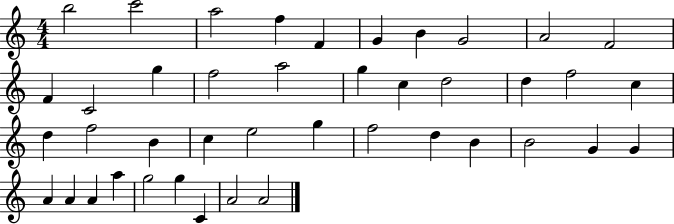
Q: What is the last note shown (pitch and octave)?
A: A4